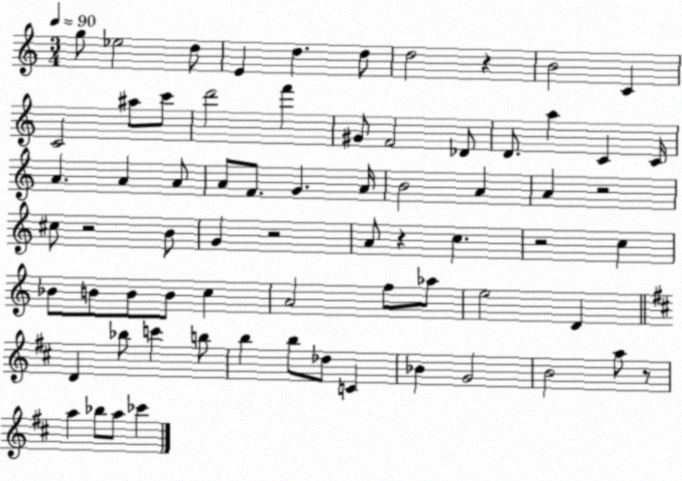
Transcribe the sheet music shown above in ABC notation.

X:1
T:
M:3/4
L:1/8
Q:1/4=90
K:C
g _e4 d | E2 d3 d | d4 z2 | B4 C2 |
C4 ^a c' | d'4 f'2 | ^G F4 _D | D3/2 a2 C2 C/2 |
A3 A2 A | A F3/2 G3 A/2 | B4 A2 | A2 z4 |
^c z4 B | G2 z4 | A z2 c3 | z4 c2 |
_B =B =B =B c2 | A4 f _a | e4 D2 ||
K:Bm
D2 _b =c'2 =b | b2 b _d =C2 | _B2 G4 | B4 a z |
a2 _b a _c'2 |]